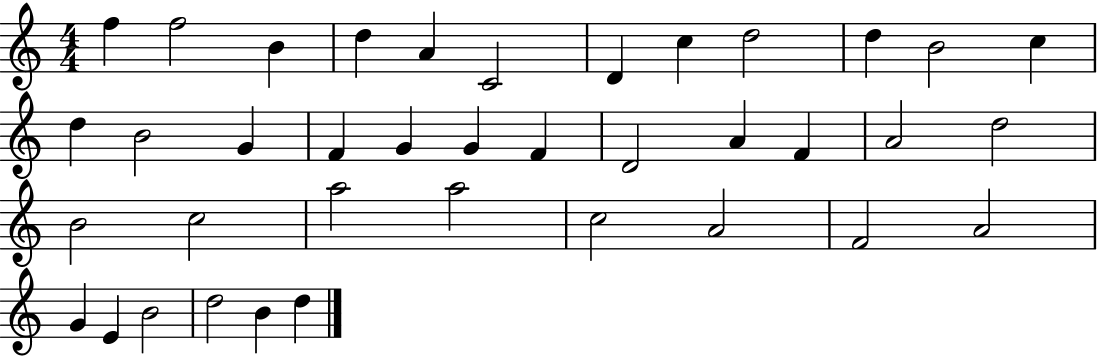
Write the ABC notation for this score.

X:1
T:
M:4/4
L:1/8
K:C
f2 f4 B2 | d2 A2 C4 | D2 c2 d4 | d2 B4 c2 |
d2 B4 G2 | F2 G2 G2 F2 | D4 A2 F2 | A4 d4 |
B4 c4 | a4 a4 | c4 A4 | F4 A4 |
G2 E2 B4 | d4 B2 d2 |]